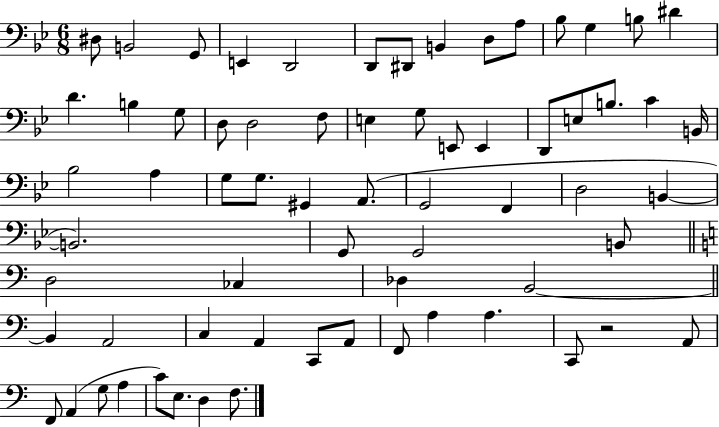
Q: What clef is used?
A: bass